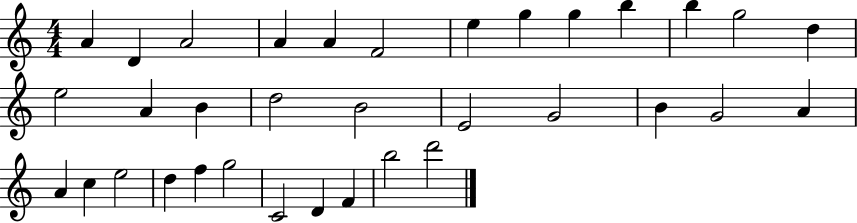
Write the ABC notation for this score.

X:1
T:
M:4/4
L:1/8
K:C
A2 D2 A4 | A2 A2 F4 | e2 g2 g2 b2 | b2 g4 d2 |
e4 A2 B2 | d4 B4 | E4 G4 | B2 G4 A2 |
A2 c2 e4 | d2 f2 g4 | C4 D2 F2 | b4 d'4 |]